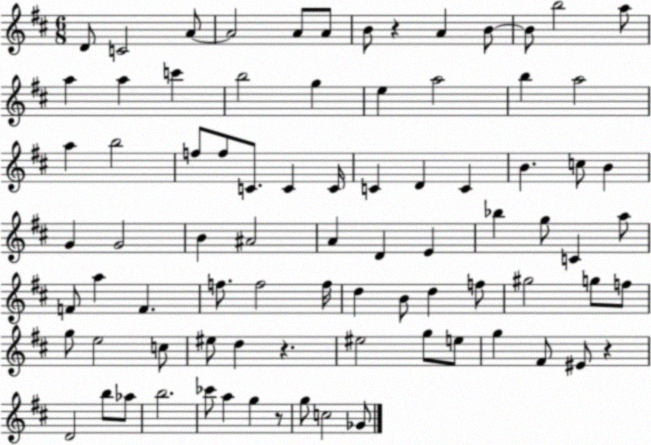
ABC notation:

X:1
T:
M:6/8
L:1/8
K:D
D =C4 A- | A4 A A | B z2 A2 B- | B b4 a |
a2 a2 =c'2 | b4 g2 | e2 a4 | b2 a4 |
a2 b4 | =f =f =C3/2 =C2 =C/2 | =C2 D2 =C2 | B3 =c B2 |
G2 G4 | B2 ^A4 | A2 D2 E2 | _b2 g =C2 a |
=F a2 =F3 | =f3/2 =f4 =f/2 | d2 B d2 =f | ^g4 =g =f |
g e4 =c | ^e d2 z3 | ^e4 g =e | g2 F ^E z2 |
D4 b _a | b6 | _c' a2 g2 z | g =c4 _G |]